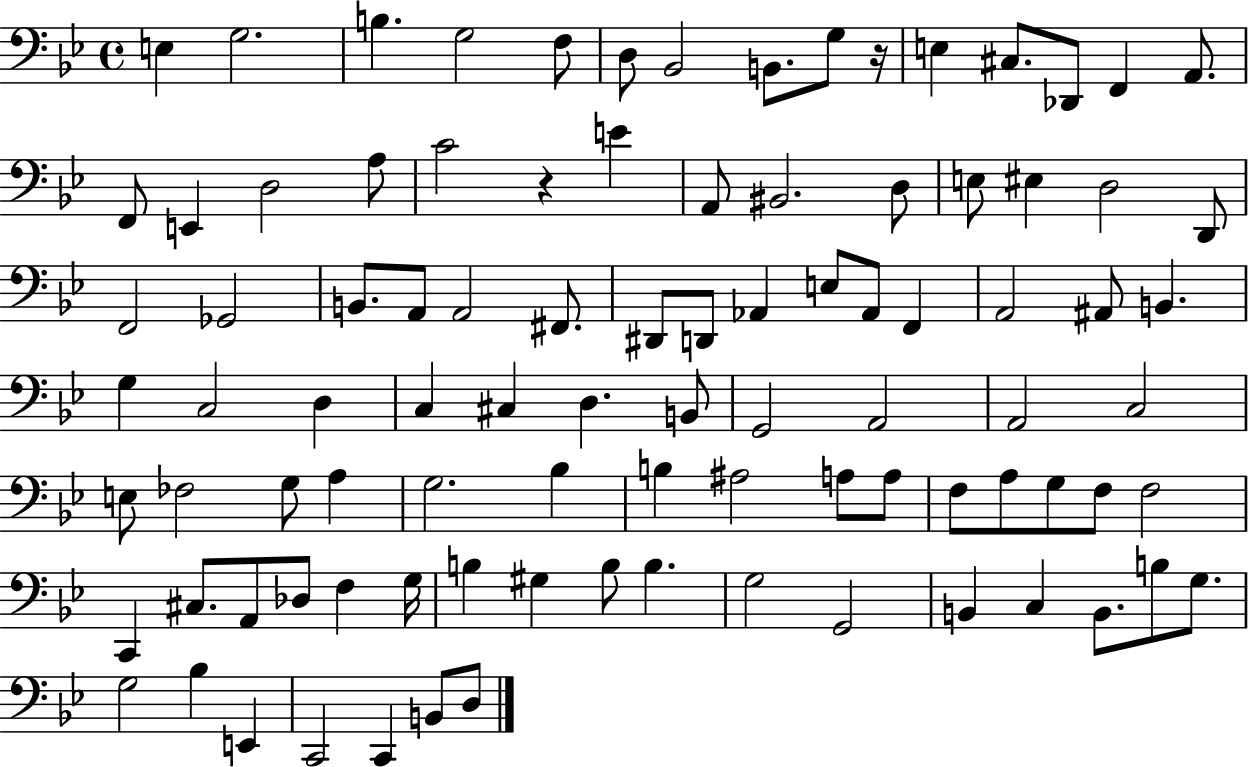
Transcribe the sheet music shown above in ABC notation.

X:1
T:
M:C
L:1/8
K:Bb clef=bass
=E,2 G,6 | =B,3 G,4 F, | D, B,,4 =B,,3/2 G, z/2 | =E,2 ^C,3/2 _D,, F,,2 A,,3/2 |
F,, =E,,2 D,4 A, | C4 z2 =E2 | A,, ^B,,6 D, | =E, ^E,2 D,4 D,, |
F,,4 _G,,4 | =B,,3/2 A,, A,,4 ^F,,3/2 | ^D,, =D,, _A,,2 =E, _A,, F,,2 | A,,4 ^A,, =B,,3 |
G,2 C,4 D,2 | C,2 ^C,2 D,3 =B,, | G,,4 A,,4 | A,,4 C,4 |
=E, _F,4 G, A,2 | G,6 B,2 | =B,2 ^A,4 =A, =A, | F, A, G, F, F,4 |
C,,2 ^C,3/2 A,, _D, F,2 G,/2 | =B,2 ^G,2 =B, =B,3 | G,4 G,,4 | =B,,2 C,2 =B,,3/2 =B, G,3/2 |
G,4 B,2 =E,,2 | C,,4 C,,2 =B,, D, |]